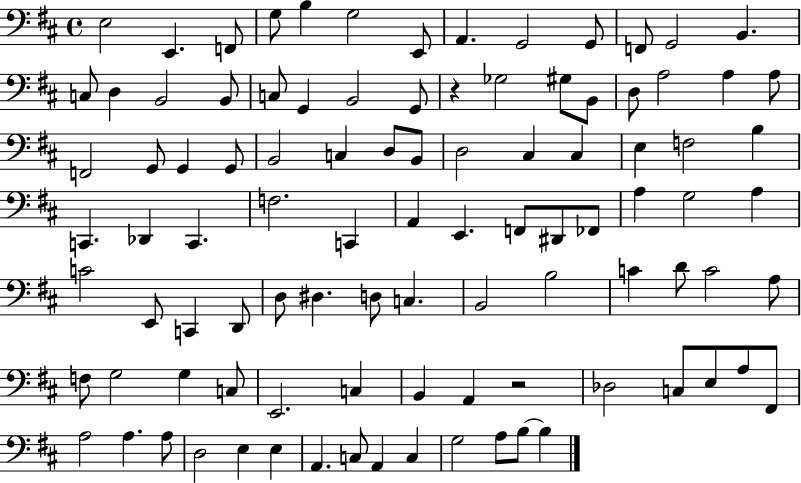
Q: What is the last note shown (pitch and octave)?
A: B3